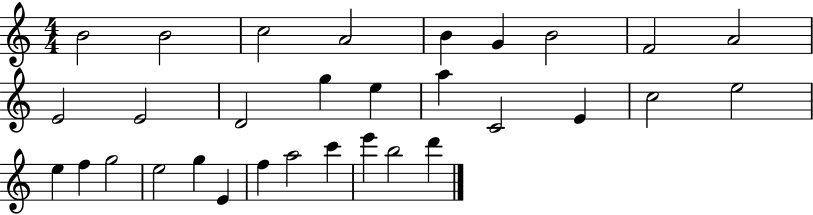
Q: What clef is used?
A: treble